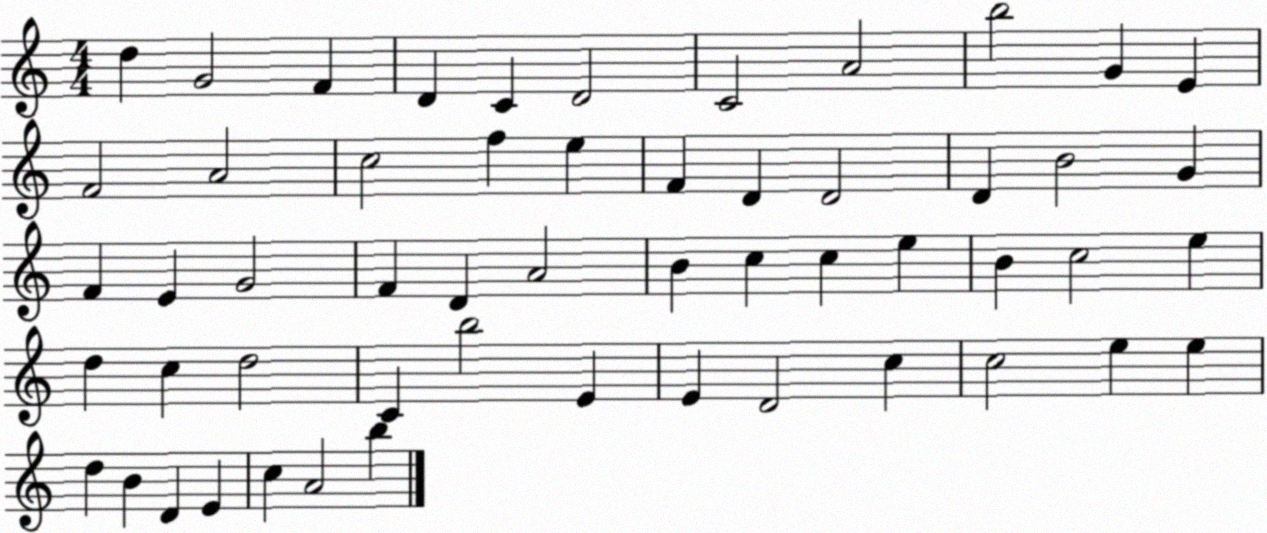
X:1
T:
M:4/4
L:1/8
K:C
d2 G4 F2 | D2 C2 D4 | C4 A4 | b4 G2 E2 |
F4 A4 | c4 f2 e2 | F2 D2 D4 | D2 B4 G2 |
F2 E2 G4 | F2 D2 A4 | B2 c2 c2 e2 | B2 c4 e2 |
d2 c2 d4 | C2 b4 E2 | E2 D4 c2 | c4 e2 e2 |
d2 B2 D2 E2 | c2 A4 b2 |]